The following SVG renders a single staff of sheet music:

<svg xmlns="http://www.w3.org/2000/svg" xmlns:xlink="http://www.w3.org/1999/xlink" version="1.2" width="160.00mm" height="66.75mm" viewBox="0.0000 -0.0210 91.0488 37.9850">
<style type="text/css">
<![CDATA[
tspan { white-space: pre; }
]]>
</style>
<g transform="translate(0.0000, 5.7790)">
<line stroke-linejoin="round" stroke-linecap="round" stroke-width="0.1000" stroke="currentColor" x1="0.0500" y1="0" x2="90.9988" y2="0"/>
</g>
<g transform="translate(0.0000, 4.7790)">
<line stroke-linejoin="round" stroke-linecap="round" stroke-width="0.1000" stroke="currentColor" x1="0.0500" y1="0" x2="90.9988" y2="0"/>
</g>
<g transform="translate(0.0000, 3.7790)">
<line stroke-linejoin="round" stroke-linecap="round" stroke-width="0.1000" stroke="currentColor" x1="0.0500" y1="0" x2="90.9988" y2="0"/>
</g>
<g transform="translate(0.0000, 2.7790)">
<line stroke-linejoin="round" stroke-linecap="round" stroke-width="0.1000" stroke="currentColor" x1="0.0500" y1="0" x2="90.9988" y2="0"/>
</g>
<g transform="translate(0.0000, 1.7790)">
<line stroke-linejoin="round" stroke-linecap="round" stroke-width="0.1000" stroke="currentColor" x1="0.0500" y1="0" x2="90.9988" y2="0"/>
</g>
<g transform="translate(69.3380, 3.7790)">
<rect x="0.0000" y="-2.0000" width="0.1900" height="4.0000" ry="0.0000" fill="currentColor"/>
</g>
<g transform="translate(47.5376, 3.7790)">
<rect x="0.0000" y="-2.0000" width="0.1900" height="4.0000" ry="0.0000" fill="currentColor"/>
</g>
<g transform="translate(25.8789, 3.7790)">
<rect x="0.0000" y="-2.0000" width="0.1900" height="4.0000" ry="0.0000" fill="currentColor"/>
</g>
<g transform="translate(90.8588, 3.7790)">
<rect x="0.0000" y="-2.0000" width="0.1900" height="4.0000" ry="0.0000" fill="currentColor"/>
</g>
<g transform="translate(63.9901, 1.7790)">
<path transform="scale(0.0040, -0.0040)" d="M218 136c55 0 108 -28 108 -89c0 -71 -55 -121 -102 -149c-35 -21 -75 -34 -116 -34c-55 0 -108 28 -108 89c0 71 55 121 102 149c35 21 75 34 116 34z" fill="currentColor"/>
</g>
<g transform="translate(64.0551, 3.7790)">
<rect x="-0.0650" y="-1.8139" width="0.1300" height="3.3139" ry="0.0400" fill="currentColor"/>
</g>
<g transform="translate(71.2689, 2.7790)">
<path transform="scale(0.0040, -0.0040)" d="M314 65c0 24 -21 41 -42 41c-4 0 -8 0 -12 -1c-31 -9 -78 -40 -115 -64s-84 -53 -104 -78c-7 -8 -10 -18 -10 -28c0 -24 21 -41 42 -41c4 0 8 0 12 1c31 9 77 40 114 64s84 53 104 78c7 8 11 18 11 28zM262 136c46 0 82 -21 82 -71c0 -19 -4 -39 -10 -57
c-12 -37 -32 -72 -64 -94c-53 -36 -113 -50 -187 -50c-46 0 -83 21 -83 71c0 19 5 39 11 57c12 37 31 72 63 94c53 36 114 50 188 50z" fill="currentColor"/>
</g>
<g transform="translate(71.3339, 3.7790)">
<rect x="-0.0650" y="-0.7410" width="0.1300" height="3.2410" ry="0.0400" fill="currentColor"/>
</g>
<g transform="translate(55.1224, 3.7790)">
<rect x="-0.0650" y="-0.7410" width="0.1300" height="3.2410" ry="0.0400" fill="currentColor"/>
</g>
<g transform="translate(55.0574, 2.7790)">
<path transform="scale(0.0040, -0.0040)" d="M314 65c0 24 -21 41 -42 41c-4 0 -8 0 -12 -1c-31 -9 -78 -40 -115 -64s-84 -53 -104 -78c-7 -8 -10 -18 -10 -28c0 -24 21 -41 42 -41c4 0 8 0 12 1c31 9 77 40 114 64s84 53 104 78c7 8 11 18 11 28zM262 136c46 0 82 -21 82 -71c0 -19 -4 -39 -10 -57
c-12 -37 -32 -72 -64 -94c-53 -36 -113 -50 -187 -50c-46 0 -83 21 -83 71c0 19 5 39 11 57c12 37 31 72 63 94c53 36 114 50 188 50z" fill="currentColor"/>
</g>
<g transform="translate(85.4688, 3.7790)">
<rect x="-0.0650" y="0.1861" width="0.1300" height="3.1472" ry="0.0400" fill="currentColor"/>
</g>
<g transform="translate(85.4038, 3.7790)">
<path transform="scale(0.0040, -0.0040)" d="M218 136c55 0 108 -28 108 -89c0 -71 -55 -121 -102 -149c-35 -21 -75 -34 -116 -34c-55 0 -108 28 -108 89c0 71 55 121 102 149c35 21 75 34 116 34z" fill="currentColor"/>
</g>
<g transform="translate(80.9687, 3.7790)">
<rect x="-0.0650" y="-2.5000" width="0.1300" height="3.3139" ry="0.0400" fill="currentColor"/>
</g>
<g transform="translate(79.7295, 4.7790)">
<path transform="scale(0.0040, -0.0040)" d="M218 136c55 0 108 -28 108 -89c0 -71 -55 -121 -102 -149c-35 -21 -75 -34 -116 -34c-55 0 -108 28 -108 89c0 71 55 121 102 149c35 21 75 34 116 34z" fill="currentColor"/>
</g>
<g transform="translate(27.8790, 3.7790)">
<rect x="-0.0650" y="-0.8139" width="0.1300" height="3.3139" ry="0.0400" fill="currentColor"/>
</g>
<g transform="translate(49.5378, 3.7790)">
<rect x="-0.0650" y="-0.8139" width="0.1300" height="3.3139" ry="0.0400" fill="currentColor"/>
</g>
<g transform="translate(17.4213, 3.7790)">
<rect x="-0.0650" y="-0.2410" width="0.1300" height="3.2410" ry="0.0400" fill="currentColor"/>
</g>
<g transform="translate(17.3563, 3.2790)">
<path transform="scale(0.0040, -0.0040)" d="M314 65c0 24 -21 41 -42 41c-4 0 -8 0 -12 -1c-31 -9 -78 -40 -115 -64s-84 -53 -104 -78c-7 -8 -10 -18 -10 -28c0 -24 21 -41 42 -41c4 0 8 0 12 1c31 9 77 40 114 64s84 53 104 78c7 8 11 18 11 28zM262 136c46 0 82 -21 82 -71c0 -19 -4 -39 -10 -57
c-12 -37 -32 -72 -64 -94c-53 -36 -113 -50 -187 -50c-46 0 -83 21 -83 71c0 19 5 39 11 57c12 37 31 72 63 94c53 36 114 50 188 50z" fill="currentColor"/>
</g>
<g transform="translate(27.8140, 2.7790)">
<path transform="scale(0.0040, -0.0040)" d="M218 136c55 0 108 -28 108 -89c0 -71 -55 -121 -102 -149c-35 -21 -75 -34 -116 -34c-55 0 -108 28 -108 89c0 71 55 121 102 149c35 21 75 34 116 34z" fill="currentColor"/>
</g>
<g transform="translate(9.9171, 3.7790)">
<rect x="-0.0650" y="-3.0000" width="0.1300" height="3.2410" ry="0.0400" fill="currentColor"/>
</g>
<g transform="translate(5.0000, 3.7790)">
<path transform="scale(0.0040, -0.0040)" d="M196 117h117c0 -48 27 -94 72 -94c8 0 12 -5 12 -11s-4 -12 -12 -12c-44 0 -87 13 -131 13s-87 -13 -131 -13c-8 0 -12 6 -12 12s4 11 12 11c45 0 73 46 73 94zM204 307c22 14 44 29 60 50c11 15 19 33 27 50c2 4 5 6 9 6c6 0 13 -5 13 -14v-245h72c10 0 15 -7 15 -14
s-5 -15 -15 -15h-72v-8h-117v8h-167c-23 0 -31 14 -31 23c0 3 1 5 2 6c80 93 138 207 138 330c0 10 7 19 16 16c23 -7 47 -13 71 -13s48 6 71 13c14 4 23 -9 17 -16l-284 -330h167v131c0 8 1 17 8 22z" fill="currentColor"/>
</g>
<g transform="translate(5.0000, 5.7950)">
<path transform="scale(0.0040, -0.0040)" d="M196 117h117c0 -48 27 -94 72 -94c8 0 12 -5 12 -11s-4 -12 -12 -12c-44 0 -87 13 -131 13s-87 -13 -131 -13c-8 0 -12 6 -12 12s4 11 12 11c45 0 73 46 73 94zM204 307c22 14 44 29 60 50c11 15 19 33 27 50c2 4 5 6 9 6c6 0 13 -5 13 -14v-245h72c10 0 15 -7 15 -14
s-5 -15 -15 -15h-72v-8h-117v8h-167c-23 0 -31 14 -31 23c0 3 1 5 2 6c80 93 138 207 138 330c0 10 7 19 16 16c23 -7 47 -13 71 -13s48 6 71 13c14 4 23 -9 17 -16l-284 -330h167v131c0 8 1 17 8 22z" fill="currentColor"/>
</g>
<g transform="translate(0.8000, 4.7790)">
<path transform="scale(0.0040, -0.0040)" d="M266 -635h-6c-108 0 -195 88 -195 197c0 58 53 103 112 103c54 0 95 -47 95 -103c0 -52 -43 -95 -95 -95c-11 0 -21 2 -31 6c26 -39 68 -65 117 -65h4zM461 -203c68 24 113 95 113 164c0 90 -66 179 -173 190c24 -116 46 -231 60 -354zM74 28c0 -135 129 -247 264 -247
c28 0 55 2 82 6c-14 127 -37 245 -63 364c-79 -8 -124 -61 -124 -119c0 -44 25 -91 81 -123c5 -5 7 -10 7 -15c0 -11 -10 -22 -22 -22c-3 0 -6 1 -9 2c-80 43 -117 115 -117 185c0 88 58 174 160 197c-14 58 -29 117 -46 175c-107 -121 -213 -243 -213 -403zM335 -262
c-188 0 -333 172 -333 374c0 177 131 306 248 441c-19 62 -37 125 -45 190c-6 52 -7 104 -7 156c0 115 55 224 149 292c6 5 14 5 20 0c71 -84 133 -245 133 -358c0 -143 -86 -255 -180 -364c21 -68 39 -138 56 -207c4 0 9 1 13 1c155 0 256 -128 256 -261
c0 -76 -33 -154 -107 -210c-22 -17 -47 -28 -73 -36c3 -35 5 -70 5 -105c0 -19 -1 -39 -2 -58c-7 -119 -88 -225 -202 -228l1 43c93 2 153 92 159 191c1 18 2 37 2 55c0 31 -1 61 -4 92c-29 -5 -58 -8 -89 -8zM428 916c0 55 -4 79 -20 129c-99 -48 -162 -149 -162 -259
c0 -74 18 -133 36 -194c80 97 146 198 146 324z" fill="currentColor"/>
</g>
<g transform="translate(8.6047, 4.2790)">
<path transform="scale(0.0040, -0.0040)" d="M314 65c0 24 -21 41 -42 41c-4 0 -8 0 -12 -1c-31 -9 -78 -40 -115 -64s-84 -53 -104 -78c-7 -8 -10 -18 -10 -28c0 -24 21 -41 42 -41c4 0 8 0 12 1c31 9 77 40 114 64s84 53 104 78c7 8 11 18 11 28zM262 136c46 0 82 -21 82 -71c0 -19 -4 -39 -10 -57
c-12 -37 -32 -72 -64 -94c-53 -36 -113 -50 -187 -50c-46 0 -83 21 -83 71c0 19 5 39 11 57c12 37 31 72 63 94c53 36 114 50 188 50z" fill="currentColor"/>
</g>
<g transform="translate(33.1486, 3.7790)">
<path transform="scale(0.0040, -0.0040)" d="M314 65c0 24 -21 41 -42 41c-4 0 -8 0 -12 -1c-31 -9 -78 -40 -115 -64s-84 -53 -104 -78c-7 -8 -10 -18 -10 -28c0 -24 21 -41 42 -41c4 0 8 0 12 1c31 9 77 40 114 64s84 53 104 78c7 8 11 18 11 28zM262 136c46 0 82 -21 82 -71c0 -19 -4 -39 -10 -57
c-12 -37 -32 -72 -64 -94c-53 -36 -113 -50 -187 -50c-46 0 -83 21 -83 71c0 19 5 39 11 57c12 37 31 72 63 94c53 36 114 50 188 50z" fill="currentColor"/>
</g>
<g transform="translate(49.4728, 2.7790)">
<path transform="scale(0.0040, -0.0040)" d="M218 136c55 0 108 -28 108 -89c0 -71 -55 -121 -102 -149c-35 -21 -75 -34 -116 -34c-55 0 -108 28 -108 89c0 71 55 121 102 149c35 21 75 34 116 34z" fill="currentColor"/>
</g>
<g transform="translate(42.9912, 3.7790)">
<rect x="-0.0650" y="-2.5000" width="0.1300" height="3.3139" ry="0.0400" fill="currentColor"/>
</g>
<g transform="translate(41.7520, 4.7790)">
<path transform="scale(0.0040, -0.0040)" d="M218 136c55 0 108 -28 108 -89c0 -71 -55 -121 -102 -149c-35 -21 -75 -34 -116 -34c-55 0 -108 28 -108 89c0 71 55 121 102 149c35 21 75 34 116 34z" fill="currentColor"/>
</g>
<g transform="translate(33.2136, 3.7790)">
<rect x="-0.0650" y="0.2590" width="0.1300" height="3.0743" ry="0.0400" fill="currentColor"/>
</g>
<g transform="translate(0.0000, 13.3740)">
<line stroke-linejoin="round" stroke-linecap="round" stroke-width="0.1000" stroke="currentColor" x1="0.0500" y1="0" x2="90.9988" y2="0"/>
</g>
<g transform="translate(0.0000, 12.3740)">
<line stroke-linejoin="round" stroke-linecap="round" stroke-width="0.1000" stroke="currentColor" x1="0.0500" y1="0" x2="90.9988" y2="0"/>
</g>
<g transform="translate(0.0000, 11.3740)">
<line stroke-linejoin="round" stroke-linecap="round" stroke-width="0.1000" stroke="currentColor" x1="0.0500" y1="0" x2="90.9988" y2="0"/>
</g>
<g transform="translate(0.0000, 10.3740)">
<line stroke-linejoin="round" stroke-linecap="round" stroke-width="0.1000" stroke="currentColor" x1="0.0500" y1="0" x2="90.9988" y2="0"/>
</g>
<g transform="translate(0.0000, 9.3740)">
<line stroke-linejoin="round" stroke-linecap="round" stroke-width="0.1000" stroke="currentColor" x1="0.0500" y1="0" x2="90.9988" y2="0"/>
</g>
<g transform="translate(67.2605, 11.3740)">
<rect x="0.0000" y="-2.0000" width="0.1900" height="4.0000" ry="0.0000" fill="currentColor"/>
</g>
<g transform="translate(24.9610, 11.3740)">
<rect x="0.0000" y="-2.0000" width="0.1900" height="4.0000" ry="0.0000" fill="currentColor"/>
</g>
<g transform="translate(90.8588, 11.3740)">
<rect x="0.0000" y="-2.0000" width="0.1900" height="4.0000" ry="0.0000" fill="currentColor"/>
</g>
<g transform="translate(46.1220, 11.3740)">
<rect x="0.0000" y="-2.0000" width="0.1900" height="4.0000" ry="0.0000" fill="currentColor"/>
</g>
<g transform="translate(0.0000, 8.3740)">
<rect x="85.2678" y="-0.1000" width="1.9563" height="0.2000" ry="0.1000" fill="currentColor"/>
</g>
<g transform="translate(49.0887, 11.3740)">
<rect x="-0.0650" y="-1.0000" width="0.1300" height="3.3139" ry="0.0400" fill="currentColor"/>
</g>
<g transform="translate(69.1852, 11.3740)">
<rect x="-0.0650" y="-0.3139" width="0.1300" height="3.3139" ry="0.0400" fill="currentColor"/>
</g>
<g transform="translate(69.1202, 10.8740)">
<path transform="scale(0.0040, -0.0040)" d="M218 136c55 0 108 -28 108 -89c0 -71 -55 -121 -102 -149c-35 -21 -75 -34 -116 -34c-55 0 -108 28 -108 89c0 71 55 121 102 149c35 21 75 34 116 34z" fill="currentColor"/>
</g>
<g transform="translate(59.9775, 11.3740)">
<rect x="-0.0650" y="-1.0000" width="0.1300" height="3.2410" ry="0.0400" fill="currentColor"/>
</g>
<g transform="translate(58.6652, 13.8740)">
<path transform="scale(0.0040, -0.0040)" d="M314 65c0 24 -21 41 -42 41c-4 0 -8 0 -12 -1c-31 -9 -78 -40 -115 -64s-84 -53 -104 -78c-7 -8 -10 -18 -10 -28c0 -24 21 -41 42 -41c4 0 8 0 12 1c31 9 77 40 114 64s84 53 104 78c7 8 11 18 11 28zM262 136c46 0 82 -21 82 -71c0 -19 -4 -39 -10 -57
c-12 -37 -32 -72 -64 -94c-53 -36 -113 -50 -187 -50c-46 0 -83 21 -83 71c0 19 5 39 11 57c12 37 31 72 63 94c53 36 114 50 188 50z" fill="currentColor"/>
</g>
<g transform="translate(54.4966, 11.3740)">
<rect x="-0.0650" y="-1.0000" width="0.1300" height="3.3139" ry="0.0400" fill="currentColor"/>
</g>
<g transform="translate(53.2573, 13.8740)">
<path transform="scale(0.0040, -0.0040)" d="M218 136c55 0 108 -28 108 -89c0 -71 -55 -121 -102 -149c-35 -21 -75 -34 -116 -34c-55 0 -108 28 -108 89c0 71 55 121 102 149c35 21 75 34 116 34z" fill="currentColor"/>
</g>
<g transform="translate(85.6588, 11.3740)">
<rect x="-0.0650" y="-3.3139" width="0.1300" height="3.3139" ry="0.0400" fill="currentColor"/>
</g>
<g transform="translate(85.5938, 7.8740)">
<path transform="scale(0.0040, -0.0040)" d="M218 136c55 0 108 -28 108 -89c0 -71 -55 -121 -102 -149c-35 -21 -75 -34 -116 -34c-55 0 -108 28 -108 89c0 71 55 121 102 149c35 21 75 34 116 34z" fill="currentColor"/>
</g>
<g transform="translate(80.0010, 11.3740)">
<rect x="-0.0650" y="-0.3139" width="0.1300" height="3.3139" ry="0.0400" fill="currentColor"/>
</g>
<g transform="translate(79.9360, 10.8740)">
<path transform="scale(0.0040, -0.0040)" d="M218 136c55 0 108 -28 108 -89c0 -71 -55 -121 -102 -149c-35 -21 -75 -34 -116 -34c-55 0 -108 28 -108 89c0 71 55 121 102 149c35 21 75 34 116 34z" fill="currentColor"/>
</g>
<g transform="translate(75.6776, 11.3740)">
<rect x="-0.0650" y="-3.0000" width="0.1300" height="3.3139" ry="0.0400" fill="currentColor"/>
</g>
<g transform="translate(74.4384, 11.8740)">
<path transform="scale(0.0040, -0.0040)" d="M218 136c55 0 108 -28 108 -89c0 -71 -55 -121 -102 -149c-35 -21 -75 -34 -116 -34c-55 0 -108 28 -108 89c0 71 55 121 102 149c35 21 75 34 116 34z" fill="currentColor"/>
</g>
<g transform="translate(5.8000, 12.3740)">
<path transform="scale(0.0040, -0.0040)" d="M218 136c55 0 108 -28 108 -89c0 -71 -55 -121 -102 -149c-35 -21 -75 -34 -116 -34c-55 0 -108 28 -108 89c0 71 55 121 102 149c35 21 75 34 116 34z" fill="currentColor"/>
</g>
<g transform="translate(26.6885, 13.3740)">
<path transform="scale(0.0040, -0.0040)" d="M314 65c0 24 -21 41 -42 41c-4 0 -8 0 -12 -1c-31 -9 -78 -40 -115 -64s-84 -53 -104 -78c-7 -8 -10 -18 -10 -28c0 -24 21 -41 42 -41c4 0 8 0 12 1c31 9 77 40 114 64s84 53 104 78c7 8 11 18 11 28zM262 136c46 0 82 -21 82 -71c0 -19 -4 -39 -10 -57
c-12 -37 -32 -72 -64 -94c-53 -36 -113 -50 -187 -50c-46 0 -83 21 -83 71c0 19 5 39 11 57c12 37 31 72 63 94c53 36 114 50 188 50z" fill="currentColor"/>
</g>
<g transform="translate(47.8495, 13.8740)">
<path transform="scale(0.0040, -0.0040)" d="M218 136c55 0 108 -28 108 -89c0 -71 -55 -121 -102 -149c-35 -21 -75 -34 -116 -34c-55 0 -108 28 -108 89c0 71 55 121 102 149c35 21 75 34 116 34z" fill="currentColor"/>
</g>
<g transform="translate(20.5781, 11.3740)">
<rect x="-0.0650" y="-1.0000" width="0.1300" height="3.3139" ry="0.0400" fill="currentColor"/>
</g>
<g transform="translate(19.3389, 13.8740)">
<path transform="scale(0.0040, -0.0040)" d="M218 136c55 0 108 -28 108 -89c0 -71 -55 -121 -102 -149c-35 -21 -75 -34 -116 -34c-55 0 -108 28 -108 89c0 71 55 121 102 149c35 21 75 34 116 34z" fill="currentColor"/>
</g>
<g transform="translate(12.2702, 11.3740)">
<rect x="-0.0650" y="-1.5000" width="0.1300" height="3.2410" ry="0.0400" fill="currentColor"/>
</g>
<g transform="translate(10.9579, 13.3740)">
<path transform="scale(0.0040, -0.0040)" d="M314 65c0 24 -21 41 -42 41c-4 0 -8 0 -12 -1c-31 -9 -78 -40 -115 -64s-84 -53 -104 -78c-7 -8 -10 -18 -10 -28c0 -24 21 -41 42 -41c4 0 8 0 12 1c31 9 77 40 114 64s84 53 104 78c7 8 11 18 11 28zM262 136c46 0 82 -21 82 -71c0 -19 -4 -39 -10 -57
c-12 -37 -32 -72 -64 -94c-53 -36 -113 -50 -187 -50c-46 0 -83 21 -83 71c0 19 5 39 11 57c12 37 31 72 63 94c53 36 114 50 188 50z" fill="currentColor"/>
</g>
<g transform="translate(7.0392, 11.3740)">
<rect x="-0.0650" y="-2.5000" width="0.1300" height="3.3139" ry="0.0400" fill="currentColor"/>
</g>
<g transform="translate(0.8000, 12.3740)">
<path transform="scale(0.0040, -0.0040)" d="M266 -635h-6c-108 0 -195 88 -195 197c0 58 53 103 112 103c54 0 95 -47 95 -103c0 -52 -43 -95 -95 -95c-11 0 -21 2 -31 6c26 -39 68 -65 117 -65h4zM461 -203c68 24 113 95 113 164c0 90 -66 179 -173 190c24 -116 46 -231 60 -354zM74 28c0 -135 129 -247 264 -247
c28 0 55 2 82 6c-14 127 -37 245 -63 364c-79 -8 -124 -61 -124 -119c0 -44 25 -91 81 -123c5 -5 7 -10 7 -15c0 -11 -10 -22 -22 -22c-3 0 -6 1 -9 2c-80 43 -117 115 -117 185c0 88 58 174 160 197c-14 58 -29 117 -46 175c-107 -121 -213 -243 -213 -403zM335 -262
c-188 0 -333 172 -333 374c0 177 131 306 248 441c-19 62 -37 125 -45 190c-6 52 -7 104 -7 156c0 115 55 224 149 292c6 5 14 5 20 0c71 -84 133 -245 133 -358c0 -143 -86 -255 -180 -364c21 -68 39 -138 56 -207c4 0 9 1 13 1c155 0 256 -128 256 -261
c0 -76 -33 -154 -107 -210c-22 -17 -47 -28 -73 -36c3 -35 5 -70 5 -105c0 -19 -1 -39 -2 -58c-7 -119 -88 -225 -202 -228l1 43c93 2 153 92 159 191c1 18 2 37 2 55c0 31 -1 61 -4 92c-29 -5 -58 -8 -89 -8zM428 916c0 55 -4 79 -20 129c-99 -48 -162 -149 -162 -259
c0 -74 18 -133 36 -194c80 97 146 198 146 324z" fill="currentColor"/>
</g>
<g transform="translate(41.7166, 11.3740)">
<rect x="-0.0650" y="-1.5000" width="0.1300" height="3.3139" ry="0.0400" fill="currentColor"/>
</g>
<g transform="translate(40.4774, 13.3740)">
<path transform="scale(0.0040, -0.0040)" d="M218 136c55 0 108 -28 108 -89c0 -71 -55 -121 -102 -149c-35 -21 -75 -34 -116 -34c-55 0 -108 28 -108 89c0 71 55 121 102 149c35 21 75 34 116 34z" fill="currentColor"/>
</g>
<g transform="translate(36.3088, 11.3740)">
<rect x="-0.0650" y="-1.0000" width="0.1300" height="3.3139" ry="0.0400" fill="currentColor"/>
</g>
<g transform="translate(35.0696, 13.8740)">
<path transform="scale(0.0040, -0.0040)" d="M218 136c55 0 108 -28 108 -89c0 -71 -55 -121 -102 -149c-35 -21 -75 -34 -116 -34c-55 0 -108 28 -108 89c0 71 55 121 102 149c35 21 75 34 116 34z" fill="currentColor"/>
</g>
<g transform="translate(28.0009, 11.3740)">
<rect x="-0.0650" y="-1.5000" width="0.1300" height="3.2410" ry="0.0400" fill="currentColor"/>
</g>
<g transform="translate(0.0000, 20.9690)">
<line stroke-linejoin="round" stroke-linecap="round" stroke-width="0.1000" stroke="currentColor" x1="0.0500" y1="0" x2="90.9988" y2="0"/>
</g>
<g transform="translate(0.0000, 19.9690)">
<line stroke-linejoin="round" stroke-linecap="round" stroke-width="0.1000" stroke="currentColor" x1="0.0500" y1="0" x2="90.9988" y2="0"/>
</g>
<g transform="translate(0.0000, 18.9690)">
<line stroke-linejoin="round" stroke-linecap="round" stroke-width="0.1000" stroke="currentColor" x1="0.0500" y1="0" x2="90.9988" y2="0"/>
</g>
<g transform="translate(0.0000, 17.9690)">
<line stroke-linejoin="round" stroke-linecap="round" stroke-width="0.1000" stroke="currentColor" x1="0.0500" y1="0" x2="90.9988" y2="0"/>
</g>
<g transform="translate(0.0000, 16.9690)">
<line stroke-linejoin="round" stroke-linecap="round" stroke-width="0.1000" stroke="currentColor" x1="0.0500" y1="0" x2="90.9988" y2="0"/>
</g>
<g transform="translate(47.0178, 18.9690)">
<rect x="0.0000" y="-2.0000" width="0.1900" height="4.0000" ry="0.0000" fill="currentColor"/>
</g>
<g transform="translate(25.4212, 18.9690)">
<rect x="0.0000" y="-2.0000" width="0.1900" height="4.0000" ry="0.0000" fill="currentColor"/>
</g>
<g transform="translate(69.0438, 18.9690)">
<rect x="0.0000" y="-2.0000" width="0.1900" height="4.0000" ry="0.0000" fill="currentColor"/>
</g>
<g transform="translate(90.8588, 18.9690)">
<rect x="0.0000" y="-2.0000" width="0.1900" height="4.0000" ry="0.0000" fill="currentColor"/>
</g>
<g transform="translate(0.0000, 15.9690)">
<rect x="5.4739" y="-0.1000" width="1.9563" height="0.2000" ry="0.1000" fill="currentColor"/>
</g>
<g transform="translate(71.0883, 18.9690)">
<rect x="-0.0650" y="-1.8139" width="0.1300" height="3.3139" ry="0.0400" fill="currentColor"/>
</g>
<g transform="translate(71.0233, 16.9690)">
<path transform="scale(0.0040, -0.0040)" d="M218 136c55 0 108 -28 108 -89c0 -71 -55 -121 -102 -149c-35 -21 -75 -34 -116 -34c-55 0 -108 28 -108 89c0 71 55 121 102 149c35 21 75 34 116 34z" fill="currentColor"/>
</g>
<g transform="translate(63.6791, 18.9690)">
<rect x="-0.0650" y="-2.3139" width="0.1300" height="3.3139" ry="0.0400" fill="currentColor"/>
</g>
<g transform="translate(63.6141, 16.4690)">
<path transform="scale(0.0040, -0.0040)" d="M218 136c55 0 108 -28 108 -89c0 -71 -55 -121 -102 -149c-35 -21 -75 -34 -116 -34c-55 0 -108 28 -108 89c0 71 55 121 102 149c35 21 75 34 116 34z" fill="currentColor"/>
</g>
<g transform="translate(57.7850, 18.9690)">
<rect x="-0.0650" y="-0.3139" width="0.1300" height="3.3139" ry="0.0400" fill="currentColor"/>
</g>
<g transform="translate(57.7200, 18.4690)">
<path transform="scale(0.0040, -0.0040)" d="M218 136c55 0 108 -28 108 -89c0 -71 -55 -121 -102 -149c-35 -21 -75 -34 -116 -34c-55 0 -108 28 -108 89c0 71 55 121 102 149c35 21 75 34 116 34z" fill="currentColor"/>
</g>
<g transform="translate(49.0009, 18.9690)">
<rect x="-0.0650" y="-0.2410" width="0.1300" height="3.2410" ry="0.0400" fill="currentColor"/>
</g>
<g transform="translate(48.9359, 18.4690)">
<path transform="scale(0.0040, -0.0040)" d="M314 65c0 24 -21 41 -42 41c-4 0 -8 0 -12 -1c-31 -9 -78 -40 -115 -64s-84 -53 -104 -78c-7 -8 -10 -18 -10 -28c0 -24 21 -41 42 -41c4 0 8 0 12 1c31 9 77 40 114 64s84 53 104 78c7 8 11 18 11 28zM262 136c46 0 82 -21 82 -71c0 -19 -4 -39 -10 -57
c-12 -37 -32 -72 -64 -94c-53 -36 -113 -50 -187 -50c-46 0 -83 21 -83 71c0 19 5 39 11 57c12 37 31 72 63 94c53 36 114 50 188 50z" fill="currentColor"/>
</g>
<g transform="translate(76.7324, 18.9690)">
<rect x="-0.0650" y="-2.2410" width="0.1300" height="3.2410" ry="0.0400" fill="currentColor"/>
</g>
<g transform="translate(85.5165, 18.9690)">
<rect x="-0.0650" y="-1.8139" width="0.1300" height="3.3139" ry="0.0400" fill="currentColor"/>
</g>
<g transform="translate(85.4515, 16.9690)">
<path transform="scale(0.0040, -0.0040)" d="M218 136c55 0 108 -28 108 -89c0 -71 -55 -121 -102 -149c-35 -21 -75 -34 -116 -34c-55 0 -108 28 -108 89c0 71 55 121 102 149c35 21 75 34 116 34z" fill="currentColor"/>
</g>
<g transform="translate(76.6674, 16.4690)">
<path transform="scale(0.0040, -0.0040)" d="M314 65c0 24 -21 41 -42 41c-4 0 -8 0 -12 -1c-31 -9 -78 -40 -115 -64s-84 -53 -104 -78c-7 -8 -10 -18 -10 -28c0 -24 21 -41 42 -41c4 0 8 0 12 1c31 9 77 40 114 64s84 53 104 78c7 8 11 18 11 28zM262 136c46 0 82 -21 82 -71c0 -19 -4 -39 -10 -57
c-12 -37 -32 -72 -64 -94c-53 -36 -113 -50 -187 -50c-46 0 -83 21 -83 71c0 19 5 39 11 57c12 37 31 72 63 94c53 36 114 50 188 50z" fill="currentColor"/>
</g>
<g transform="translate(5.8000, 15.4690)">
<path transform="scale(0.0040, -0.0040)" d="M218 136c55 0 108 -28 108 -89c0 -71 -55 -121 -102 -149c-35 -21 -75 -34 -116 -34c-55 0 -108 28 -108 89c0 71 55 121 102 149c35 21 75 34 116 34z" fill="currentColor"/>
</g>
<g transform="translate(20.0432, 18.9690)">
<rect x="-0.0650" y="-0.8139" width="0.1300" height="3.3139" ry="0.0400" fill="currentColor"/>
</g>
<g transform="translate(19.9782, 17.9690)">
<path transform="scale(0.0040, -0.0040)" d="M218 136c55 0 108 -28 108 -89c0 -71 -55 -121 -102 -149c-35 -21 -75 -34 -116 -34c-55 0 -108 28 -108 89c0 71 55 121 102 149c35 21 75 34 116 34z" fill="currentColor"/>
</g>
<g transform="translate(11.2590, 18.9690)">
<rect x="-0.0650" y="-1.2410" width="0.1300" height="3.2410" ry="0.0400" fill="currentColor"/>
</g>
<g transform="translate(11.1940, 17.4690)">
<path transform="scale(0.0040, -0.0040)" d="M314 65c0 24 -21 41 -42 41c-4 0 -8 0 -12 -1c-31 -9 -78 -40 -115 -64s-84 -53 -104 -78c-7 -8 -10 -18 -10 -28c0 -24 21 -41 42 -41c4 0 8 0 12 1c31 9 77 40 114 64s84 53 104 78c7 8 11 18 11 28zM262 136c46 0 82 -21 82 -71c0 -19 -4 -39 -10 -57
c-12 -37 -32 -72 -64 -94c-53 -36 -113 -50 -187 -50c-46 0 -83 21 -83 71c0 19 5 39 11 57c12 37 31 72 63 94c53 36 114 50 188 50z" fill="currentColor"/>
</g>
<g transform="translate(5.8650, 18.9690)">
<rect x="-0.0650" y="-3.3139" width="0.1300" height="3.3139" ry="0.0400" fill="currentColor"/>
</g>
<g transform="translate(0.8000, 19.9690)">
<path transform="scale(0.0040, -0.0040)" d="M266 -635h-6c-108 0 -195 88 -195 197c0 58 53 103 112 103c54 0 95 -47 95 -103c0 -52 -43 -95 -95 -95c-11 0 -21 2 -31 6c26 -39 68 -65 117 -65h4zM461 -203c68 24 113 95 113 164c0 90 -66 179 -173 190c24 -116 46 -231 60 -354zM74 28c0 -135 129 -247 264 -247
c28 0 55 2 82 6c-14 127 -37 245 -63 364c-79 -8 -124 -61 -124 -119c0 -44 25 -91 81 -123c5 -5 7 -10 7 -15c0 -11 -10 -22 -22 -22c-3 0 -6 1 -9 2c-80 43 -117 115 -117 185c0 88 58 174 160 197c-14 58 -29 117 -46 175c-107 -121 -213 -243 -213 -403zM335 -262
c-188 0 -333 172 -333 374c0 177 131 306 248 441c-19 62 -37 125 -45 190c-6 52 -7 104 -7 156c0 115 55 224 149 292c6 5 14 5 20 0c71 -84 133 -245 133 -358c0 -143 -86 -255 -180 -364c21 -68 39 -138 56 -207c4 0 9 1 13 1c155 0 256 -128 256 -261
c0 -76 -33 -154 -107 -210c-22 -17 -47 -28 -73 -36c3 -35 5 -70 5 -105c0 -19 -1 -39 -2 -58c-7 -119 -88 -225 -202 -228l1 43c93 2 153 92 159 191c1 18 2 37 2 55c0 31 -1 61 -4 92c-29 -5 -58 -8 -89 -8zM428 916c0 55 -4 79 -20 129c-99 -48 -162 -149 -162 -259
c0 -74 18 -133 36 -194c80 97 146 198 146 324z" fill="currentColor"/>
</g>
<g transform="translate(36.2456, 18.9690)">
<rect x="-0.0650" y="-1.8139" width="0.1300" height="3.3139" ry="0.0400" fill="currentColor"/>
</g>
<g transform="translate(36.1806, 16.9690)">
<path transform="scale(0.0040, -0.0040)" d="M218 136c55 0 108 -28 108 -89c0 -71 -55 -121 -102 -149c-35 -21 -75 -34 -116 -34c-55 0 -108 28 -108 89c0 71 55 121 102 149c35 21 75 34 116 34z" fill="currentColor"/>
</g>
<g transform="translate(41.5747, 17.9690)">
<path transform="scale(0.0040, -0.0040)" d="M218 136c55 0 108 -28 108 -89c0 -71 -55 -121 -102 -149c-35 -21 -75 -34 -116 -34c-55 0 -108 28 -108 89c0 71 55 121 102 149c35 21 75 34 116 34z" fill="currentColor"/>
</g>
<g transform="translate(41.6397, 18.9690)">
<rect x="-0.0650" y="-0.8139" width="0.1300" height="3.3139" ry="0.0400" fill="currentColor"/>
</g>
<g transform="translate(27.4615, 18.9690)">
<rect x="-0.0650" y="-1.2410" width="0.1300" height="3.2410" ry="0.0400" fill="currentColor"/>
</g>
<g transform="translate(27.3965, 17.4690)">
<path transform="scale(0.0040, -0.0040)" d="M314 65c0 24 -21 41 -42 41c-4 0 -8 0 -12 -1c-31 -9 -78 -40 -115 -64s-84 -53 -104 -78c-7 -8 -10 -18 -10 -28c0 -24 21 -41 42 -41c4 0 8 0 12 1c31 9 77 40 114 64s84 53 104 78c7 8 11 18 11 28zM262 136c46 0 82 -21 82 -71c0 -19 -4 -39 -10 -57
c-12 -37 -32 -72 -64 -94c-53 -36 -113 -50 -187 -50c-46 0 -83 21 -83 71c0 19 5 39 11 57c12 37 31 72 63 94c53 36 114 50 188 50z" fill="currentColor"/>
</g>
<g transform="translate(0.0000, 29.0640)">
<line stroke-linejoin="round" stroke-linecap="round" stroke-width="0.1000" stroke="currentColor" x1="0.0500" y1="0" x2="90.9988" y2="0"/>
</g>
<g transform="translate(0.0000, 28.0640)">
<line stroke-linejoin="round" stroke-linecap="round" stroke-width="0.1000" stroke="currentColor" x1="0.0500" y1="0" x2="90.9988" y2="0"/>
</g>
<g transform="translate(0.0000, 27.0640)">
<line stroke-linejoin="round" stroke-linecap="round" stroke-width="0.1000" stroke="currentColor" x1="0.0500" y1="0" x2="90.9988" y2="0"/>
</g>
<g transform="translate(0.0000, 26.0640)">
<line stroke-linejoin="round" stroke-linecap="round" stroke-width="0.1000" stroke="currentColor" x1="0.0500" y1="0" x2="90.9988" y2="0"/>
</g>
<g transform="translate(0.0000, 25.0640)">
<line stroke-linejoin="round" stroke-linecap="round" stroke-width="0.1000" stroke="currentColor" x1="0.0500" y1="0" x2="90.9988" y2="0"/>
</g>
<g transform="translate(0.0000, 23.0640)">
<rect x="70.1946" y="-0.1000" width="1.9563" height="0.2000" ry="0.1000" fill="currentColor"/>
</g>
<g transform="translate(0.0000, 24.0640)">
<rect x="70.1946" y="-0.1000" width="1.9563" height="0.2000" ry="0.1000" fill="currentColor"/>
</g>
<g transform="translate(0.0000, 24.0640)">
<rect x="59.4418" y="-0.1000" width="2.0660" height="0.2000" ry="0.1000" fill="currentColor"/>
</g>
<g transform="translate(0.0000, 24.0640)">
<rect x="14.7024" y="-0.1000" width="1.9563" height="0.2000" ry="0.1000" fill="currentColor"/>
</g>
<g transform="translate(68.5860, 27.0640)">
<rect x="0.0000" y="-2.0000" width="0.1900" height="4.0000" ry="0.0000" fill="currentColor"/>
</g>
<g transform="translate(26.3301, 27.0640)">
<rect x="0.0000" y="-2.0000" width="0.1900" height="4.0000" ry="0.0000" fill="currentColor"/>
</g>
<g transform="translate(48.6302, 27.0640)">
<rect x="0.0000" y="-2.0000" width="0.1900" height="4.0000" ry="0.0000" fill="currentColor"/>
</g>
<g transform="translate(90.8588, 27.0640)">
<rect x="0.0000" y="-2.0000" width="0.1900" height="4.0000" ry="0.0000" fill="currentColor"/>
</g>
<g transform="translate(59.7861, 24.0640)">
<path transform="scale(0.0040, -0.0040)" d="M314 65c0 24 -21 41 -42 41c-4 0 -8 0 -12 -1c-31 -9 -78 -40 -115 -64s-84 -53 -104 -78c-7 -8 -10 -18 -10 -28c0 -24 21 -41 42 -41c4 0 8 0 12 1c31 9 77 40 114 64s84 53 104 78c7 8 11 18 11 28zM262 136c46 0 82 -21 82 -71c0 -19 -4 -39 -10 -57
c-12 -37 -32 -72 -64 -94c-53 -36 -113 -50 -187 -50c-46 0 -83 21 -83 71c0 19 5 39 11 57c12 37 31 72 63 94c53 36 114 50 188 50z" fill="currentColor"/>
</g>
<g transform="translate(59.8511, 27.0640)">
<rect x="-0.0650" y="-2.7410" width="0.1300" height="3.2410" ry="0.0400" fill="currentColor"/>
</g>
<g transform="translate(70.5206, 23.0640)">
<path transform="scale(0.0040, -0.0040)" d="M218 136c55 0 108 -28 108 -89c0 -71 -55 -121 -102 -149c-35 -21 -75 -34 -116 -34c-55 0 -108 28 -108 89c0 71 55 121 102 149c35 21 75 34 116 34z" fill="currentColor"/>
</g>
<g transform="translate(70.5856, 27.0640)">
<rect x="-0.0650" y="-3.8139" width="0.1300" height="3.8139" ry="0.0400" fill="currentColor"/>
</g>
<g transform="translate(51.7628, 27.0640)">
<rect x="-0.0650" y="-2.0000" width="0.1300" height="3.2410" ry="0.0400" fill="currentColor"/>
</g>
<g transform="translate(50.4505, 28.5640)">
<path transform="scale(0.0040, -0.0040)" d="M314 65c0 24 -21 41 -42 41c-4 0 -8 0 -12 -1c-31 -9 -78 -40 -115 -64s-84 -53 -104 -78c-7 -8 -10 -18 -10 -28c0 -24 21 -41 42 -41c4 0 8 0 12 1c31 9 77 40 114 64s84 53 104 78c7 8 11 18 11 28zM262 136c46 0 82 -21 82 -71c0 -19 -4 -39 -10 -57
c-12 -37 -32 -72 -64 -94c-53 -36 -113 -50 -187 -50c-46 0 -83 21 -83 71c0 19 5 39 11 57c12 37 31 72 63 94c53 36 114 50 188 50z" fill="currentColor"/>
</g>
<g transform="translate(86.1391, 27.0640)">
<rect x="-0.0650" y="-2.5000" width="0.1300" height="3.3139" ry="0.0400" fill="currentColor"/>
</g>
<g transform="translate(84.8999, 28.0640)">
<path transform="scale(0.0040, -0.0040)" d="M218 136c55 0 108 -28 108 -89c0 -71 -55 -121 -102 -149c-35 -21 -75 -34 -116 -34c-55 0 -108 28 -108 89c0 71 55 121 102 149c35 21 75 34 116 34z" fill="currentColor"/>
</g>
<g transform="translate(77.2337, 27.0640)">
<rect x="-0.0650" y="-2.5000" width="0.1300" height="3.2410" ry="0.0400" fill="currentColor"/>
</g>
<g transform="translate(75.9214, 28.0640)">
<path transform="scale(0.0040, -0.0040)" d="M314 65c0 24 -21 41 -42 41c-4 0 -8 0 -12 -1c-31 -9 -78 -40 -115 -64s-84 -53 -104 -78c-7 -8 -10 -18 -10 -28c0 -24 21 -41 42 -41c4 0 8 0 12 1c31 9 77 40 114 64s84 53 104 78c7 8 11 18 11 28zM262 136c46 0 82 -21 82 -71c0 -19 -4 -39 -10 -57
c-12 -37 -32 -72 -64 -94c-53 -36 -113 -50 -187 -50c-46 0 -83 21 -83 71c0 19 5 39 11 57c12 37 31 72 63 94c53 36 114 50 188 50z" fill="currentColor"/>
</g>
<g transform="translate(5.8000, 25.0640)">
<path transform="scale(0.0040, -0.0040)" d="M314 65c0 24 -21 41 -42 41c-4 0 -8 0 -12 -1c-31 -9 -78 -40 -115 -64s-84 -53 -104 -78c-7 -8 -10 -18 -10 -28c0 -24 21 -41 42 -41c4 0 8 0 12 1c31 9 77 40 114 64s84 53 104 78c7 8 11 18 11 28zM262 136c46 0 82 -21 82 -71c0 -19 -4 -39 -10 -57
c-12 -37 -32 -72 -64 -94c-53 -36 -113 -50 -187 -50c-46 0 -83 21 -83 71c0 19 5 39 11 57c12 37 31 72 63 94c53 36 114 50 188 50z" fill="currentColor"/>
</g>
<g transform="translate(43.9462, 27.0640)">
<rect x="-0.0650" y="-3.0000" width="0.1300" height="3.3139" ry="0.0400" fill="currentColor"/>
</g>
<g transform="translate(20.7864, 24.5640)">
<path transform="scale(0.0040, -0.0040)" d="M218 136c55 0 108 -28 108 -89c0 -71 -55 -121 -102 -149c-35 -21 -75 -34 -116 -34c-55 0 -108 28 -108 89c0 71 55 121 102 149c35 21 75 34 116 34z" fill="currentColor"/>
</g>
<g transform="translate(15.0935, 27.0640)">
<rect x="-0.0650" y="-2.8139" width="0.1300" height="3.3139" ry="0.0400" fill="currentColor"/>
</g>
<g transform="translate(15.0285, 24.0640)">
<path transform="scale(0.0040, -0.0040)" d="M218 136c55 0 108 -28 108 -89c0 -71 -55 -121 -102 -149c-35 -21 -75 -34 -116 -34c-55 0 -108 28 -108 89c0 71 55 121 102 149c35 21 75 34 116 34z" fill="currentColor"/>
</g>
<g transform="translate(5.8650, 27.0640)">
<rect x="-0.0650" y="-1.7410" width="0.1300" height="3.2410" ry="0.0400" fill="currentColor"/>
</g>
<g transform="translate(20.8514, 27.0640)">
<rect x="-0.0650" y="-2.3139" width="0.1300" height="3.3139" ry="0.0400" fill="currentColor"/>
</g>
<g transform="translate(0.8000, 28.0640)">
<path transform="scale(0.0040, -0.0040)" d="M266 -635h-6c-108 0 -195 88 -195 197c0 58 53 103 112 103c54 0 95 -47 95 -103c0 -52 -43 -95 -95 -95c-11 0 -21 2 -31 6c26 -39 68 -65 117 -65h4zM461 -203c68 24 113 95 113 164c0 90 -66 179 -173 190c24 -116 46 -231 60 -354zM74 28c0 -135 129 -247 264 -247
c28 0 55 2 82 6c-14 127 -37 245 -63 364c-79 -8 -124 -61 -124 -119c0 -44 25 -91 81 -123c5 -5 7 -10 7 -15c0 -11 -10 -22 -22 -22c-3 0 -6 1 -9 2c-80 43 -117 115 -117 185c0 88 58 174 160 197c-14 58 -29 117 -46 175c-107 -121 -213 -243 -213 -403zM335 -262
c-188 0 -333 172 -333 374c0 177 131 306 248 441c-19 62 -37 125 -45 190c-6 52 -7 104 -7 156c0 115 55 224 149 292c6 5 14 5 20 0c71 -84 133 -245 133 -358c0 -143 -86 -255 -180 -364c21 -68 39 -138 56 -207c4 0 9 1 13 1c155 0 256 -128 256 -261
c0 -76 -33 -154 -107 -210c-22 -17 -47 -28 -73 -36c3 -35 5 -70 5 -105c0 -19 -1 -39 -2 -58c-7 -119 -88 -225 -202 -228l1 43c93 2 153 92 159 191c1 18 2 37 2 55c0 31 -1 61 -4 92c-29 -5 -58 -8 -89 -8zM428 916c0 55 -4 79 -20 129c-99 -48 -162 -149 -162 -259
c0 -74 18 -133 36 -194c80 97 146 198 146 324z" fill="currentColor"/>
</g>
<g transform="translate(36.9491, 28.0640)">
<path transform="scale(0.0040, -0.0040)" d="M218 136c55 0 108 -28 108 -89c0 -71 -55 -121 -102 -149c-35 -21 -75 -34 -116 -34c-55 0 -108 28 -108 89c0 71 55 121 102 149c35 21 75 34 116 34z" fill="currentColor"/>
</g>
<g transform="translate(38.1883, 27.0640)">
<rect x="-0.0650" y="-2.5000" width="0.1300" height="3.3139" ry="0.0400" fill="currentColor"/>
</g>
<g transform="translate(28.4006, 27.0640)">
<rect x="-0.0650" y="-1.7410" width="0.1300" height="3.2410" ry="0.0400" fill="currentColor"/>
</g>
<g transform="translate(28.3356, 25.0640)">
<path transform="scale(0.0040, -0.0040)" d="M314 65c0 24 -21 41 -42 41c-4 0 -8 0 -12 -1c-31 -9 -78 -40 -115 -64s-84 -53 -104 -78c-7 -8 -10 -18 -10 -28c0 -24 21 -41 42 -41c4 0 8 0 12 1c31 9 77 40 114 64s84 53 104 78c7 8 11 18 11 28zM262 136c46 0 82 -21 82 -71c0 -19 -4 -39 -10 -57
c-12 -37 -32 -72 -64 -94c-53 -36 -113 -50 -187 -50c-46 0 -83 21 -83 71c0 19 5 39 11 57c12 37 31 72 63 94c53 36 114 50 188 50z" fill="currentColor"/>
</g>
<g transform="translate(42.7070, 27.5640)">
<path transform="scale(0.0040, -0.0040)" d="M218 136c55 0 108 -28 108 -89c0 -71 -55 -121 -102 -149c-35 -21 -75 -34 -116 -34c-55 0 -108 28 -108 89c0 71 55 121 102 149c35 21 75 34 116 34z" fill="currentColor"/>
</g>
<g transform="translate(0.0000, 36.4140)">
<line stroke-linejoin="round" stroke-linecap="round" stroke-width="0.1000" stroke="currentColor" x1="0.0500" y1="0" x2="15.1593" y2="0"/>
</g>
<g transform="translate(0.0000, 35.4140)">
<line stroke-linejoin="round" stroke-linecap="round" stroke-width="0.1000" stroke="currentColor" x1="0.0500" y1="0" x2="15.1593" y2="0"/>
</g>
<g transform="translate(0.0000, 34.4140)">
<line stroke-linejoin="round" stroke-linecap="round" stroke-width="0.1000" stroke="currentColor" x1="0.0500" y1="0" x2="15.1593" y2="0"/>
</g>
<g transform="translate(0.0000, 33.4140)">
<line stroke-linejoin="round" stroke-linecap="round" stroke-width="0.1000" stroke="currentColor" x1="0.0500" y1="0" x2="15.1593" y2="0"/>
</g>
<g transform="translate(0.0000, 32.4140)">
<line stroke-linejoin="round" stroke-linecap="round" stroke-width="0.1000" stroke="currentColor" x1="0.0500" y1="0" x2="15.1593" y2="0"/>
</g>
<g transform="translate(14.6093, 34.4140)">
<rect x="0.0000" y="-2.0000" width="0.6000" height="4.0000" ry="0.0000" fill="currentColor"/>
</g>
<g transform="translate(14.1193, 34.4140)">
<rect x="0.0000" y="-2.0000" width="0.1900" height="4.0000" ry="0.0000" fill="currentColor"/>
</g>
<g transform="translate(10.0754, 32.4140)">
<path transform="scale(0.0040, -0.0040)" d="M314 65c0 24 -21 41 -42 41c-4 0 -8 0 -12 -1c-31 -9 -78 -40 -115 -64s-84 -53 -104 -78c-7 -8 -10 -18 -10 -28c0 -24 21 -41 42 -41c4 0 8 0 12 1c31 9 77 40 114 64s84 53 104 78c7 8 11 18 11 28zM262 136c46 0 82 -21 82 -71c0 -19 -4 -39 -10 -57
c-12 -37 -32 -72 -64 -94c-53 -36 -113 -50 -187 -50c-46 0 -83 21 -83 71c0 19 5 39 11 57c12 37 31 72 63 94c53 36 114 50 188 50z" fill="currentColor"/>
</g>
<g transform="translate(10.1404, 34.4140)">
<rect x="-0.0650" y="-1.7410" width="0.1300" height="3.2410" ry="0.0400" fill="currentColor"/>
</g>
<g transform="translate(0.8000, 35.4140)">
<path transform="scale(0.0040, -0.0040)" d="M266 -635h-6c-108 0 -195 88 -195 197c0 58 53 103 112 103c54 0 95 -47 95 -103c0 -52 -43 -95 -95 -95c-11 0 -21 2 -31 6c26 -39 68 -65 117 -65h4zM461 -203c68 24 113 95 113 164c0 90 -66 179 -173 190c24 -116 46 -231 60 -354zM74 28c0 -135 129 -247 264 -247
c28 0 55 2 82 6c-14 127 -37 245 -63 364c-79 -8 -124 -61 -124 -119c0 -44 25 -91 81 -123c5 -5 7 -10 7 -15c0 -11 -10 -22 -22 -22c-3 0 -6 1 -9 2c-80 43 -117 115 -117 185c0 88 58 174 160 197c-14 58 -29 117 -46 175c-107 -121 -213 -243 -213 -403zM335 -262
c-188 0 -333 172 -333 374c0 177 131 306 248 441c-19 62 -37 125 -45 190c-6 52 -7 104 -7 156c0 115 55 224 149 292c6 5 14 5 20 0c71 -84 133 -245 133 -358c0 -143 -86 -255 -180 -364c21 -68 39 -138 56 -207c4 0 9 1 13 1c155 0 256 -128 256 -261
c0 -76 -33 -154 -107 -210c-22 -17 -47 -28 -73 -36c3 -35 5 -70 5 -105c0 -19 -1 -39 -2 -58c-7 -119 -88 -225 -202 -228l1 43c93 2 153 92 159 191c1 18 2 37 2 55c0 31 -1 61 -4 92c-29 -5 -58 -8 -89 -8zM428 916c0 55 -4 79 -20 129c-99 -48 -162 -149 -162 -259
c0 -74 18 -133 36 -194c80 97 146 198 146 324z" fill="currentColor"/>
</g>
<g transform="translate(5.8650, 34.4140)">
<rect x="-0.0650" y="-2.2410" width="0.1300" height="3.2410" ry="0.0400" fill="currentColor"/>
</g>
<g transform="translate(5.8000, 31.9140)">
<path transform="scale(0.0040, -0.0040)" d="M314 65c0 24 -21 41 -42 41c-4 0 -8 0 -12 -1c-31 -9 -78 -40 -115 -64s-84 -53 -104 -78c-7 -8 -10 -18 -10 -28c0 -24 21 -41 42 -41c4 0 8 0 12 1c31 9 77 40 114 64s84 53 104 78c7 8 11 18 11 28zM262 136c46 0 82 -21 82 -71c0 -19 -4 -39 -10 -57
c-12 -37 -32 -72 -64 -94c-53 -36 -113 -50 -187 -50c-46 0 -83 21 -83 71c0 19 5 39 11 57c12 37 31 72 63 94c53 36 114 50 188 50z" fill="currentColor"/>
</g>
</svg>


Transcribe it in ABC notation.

X:1
T:
M:4/4
L:1/8
K:C
A4 c4 | d2 B4 G2 | d2 d4 f2 | d4 G2 B2 |
G2 E4 D2 | E4 D2 E2 | D2 D2 D4 | c2 A2 c2 b2 |
b2 e4 d2 | e4 f2 d2 | c4 c2 g2 | f2 g4 f2 |
f4 a2 g2 | f4 G2 A2 | F4 a4 | c'2 G4 G2 |
g4 f4 |]